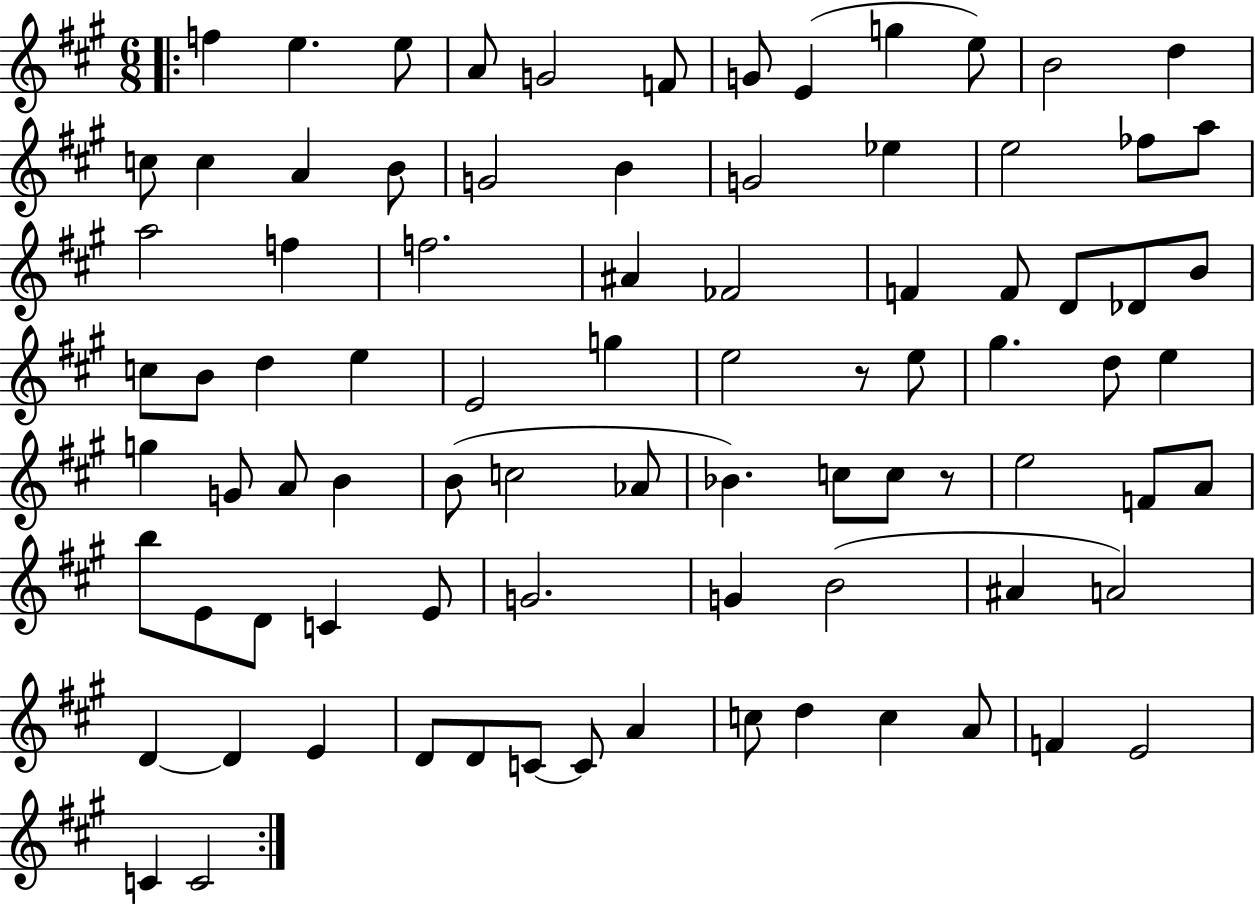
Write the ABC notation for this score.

X:1
T:
M:6/8
L:1/8
K:A
|: =f2 e3 e | A =G4 =F | =G (E2 =g2 e) | B4 d2 |
=c =c2 A2 B | =G4 B2 | =G4 _e2 | e4 _f a |
a4 =f2 | =f6 | ^A2 _F4 | =F2 =F D _D B |
=c B d2 e2 | E4 =g2 | e4 z e | g3 d e2 |
=g2 =G A B2 | (B =c4 _A | _B3) =c =c z | e4 =F A |
b E D =C2 E | =G6 | =G2 (B4 | ^A2 =A4) |
D2- D2 E2 | D D =C- =C A2 | =c d2 =c2 A | =F2 E4 |
=C2 =C4 :|